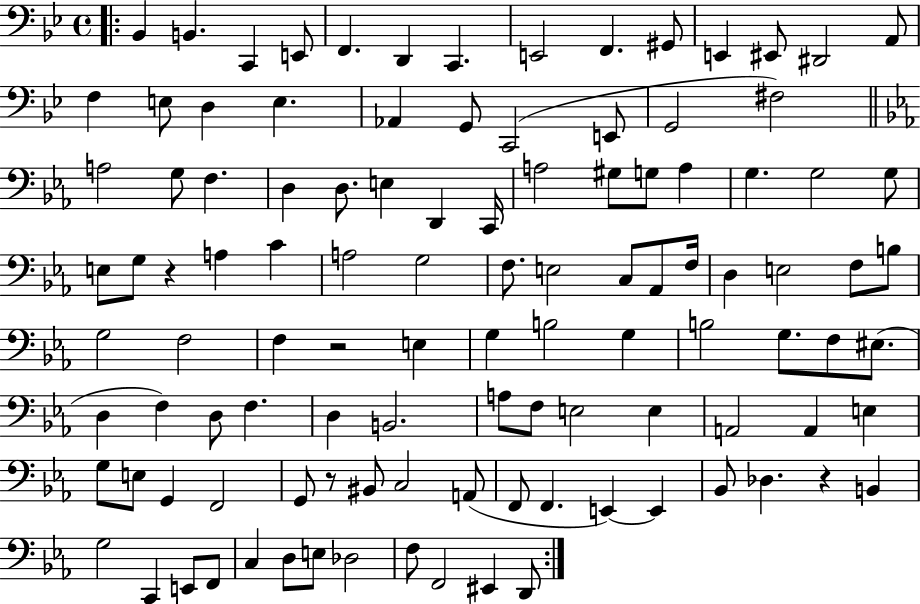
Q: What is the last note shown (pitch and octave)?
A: D2